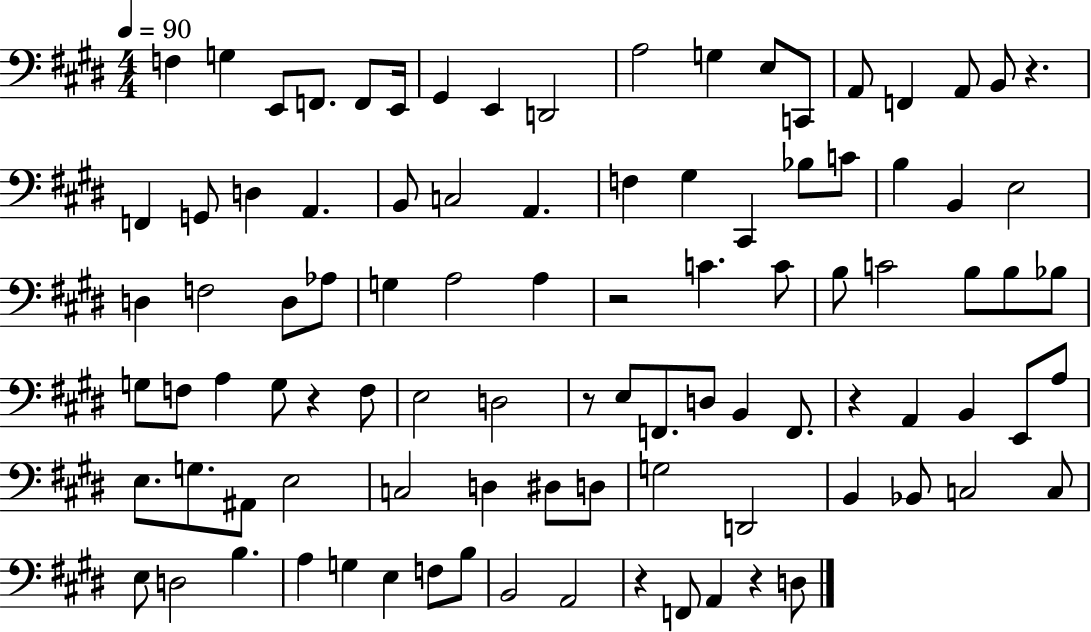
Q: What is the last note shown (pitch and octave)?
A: D3